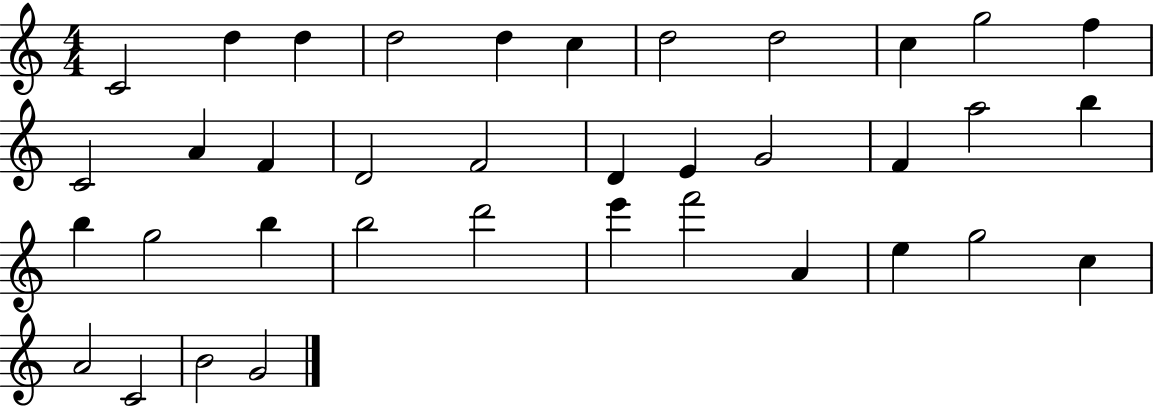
{
  \clef treble
  \numericTimeSignature
  \time 4/4
  \key c \major
  c'2 d''4 d''4 | d''2 d''4 c''4 | d''2 d''2 | c''4 g''2 f''4 | \break c'2 a'4 f'4 | d'2 f'2 | d'4 e'4 g'2 | f'4 a''2 b''4 | \break b''4 g''2 b''4 | b''2 d'''2 | e'''4 f'''2 a'4 | e''4 g''2 c''4 | \break a'2 c'2 | b'2 g'2 | \bar "|."
}